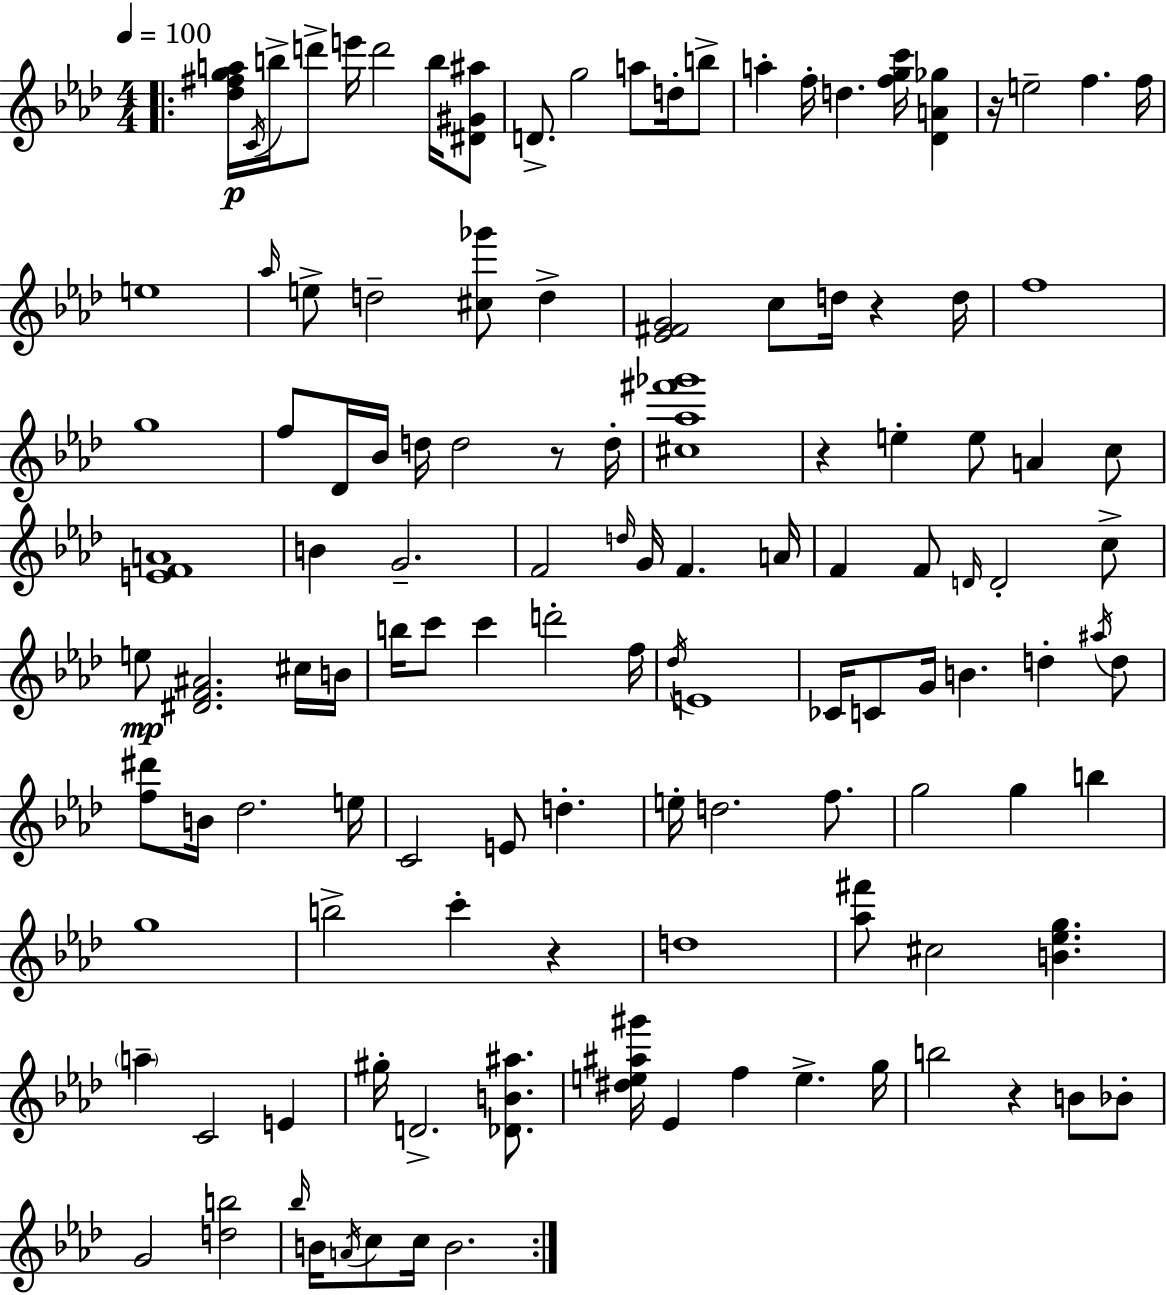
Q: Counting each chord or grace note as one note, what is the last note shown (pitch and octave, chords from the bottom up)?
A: B4